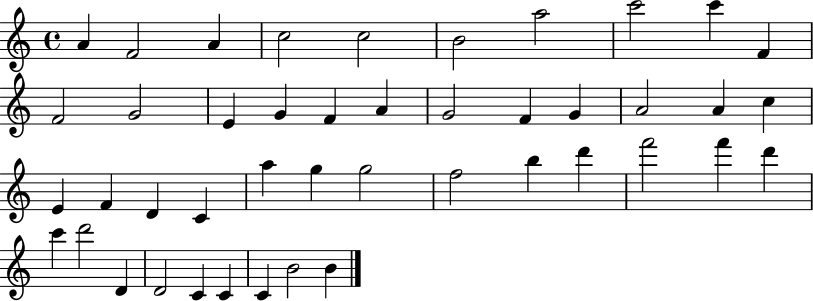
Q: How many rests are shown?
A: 0